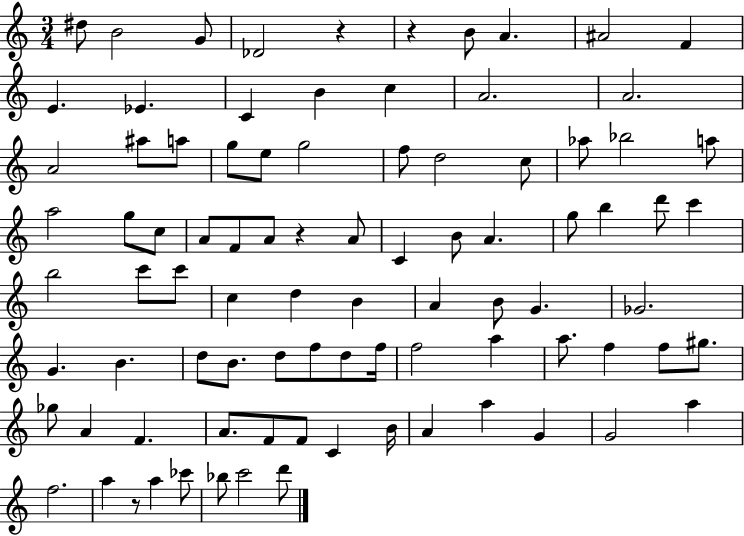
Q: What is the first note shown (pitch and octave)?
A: D#5